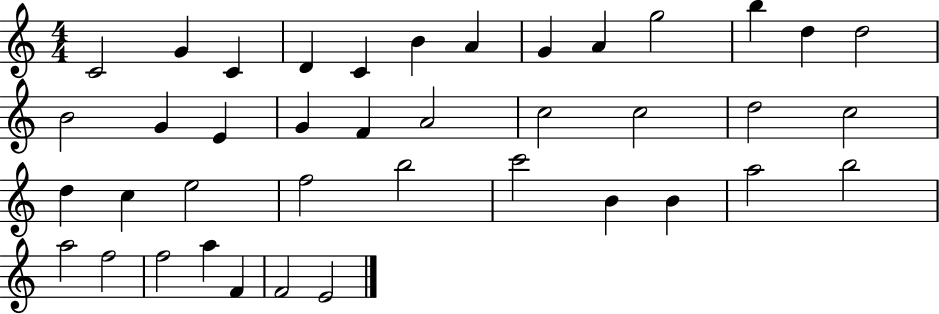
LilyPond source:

{
  \clef treble
  \numericTimeSignature
  \time 4/4
  \key c \major
  c'2 g'4 c'4 | d'4 c'4 b'4 a'4 | g'4 a'4 g''2 | b''4 d''4 d''2 | \break b'2 g'4 e'4 | g'4 f'4 a'2 | c''2 c''2 | d''2 c''2 | \break d''4 c''4 e''2 | f''2 b''2 | c'''2 b'4 b'4 | a''2 b''2 | \break a''2 f''2 | f''2 a''4 f'4 | f'2 e'2 | \bar "|."
}